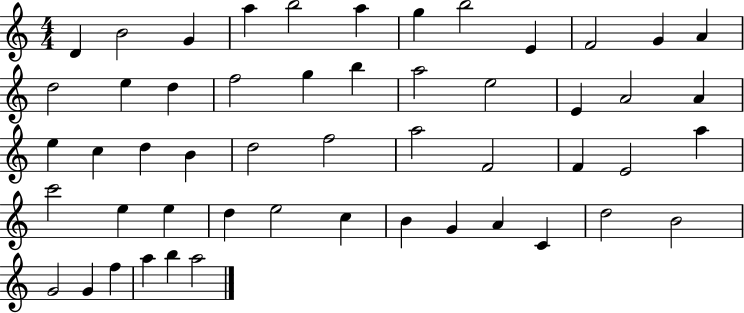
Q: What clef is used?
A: treble